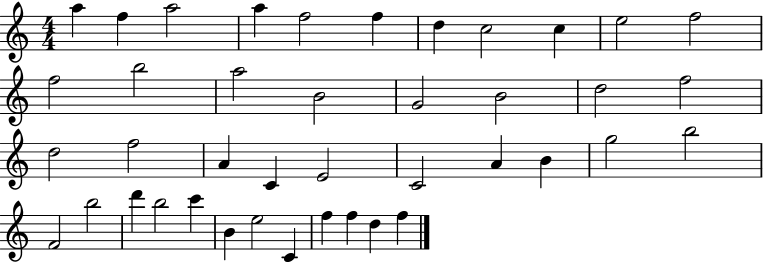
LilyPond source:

{
  \clef treble
  \numericTimeSignature
  \time 4/4
  \key c \major
  a''4 f''4 a''2 | a''4 f''2 f''4 | d''4 c''2 c''4 | e''2 f''2 | \break f''2 b''2 | a''2 b'2 | g'2 b'2 | d''2 f''2 | \break d''2 f''2 | a'4 c'4 e'2 | c'2 a'4 b'4 | g''2 b''2 | \break f'2 b''2 | d'''4 b''2 c'''4 | b'4 e''2 c'4 | f''4 f''4 d''4 f''4 | \break \bar "|."
}